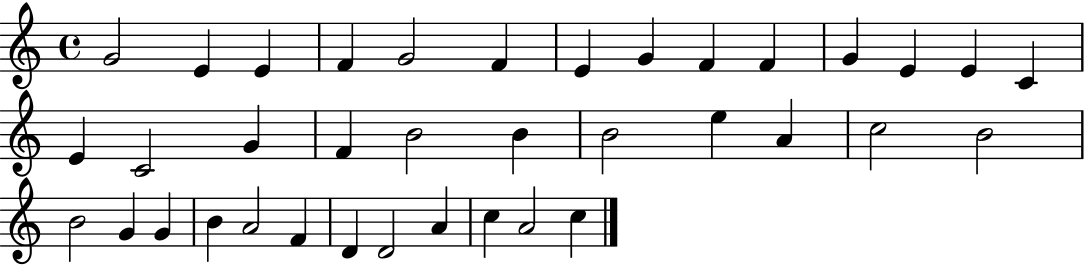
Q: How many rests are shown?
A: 0